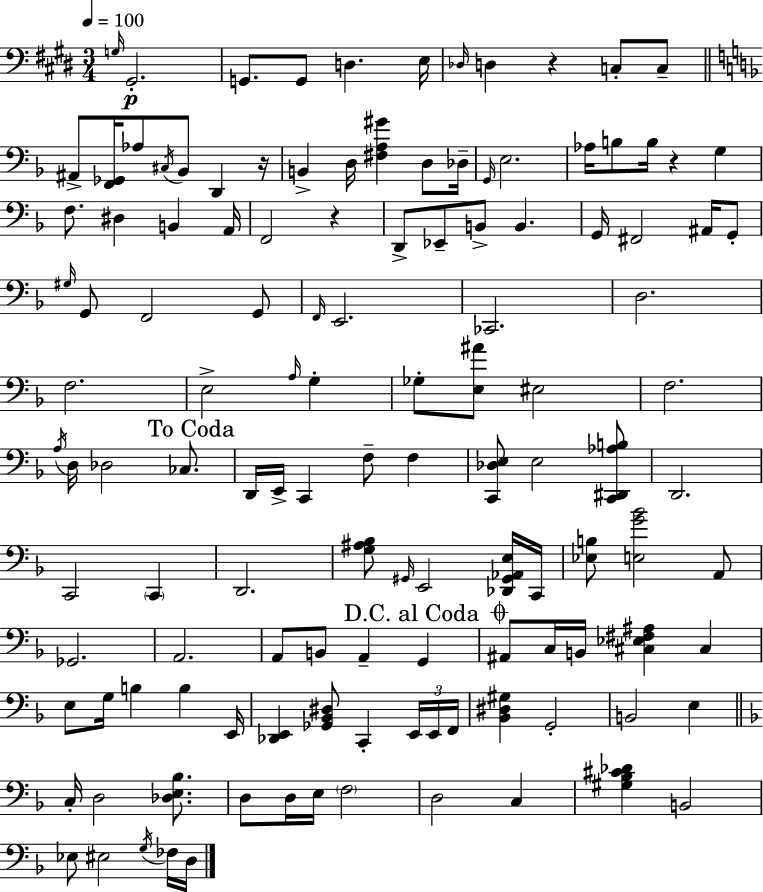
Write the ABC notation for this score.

X:1
T:
M:3/4
L:1/8
Q:1/4=100
K:E clef=bass
{=G,/2} !p!.^G,,6 | =G,,3/2 =G,, =D,3 E,/2 | {_D,/2} =D,2 z2 .=C, !tenuto!=C, ||
K:F clef=bass
!accent!^A,, [F,,_G,,]/2 _A, {/^C,/2} B,, D,,2 z/2 | !accent!=B,,2 D,/2 [^F,A,^G]2 D, !tenuto!_D,/2 | {G,,/2} E,6 | _A,/2 =B, =B,/2 z2 G,2 |
F,3/2 ^D,2 =B,,2 A,,/2 | F,,4 z2 | !accent!D,, !tenuto!_E,, !accent!=B,, =B,,3 | G,,/2 ^F,,4 ^A,,/2 .G,, |
{^G,/2} =G,, F,,4 =G,, | {F,,/2} E,,6 | _C,,6 | D,6 |
F,6 | !accent!E,4 {A,/2} .G,2 | ._G, [E,^A] ^E,4 | F,6 |
{/A,/2} D,/2 _D,4 _C,3/2 "^To Coda"| D,,/2 !accent!E,,/2 C,,2 !tenuto!F, F,2 | [C,,_D,E,] E,4 [C,,^D,,_A,=B,] | D,,6 |
C,,4 C,,2 | D,,6 | [G,^A,B,] {^G,,/2} E,,4 [_D,,^G,,_A,,E,]/2 C,,/2 | [_E,=B,] [=E,G_B]4 A,, |
_G,,6 | A,,6 | A,, =B,, !tenuto!A,,2 G,,2 "^D.C. al Coda"| !coda!^A,, C,/2 =B,,/2 [^C,_E,^F,^A,]2 ^C,2 |
E, G,/2 =B,2 =B,2 E,,/2 | [_D,,E,,]2 [_G,,B,,^D,] .C,,2 (3E,,/2 E,,/2 F,,/2 | [B,,^D,^G,]2 .=G,,4 | =B,,4 E,2 ||
K:F clef=bass
.C,/2 D,4 [_D,E,B,]3/2 | D, D,/2 E,/2 F,4 | D,4 C,2 | [^G,B,^C_D]2 =B,,4 |
_E, ^E,4 {/G,/2} _F,/2 D,/2 |]